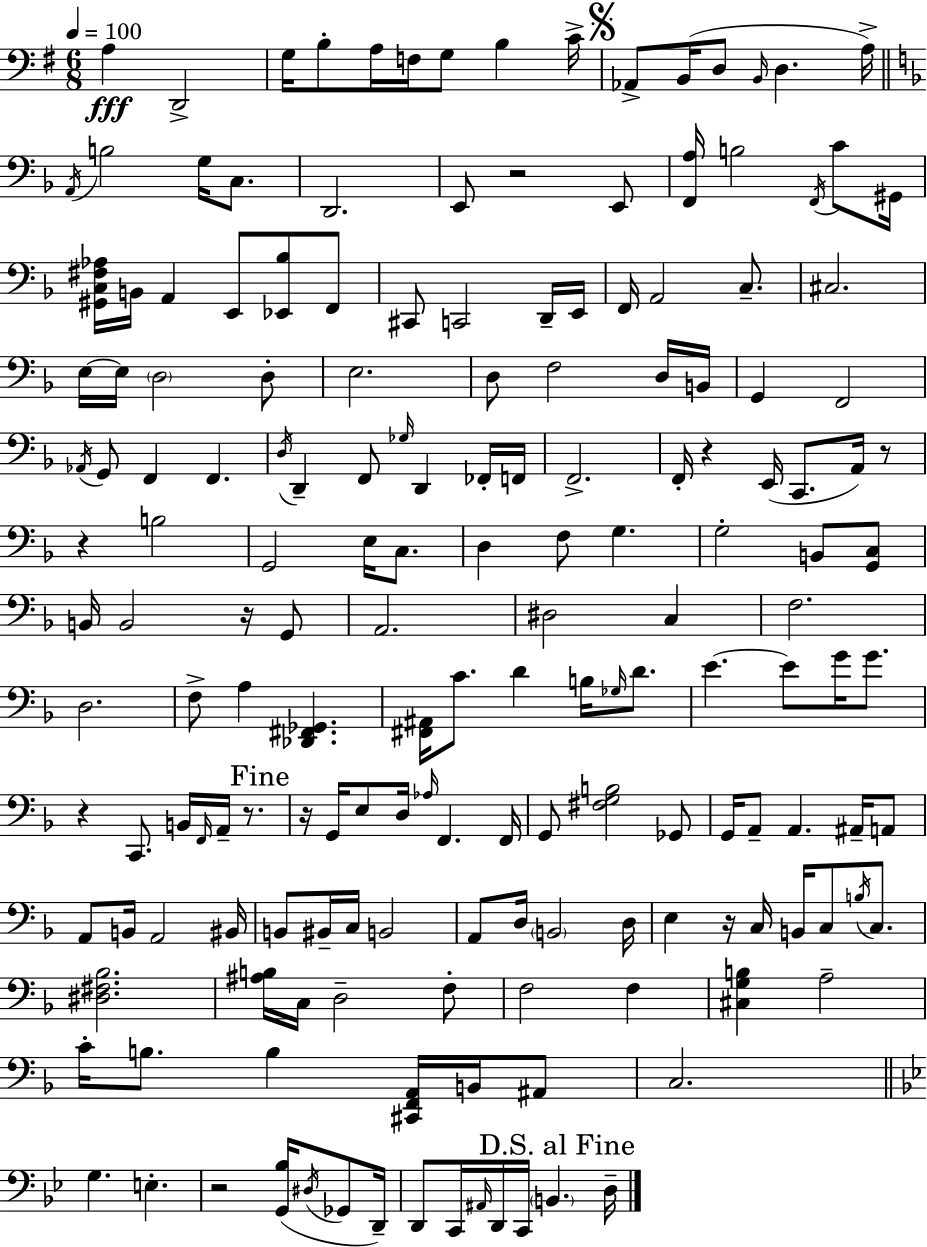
{
  \clef bass
  \numericTimeSignature
  \time 6/8
  \key g \major
  \tempo 4 = 100
  a4\fff d,2-> | g16 b8-. a16 f16 g8 b4 c'16-> | \mark \markup { \musicglyph "scripts.segno" } aes,8-> b,16( d8 \grace { b,16 } d4. a16->) | \bar "||" \break \key f \major \acciaccatura { a,16 } b2 g16 c8. | d,2. | e,8 r2 e,8 | <f, a>16 b2 \acciaccatura { f,16 } c'8 gis,16 | \break <gis, c fis aes>16 b,16 a,4 e,8 <ees, bes>8 f,8 | cis,8 c,2 d,16-- e,16 | f,16 a,2 c8.-- | cis2. | \break e16~ e16 \parenthesize d2 d8-. | e2. | d8 f2 d16 b,16 | g,4 f,2 | \break \acciaccatura { aes,16 } g,8 f,4 f,4. | \acciaccatura { d16 } d,4-- f,8 \grace { ges16 } d,4 fes,16-. f,16 | f,2.-> | f,16-. r4 e,16( c,8. a,16) r8 | \break r4 b2 | g,2 e16 c8. | d4 f8 g4. | g2-. b,8 <g, c>8 | \break b,16 b,2 r16 g,8 | a,2. | dis2 c4 | f2. | \break d2. | f8-> a4 <des, fis, ges,>4. | <fis, ais,>16 c'8. d'4 b16 \grace { ges16 } d'8. | e'4.~ e'8 g'16 g'8. | \break r4 c,8. b,16 \grace { f,16 } a,16-- r8. | \once \override Score.RehearsalMark.break-visibility = #begin-of-line-invisible \once \override Score.RehearsalMark.self-alignment-X = #RIGHT \mark "Fine" r16 g,16 e8 d16 \grace { aes16 } f,4. f,16 | g,8 <fis g b>2 ges,8 | g,16 a,8-- a,4. ais,16-- a,8 | \break a,8 b,16 a,2 bis,16 | b,8 bis,16-- c16 b,2 | a,8 d16 \parenthesize b,2 d16 | e4 r16 c16 b,16 c8 \acciaccatura { b16 } c8. | \break <dis fis bes>2. | <ais b>16 c16 d2-- f8-. | f2 f4 | <cis g b>4 a2-- | \break c'16-. b8. b4 <cis, f, a,>16 b,16 ais,8 | c2. | \bar "||" \break \key bes \major g4. e4.-. | r2 <g, bes>16( \acciaccatura { dis16 } ges,8 d,16--) | d,8 c,16 \grace { ais,16 } d,16 c,16 \parenthesize b,4. d16-- | \once \override Score.RehearsalMark.break-visibility = #begin-of-line-invisible \once \override Score.RehearsalMark.self-alignment-X = #RIGHT \mark "D.S. al Fine" \bar "|."
}